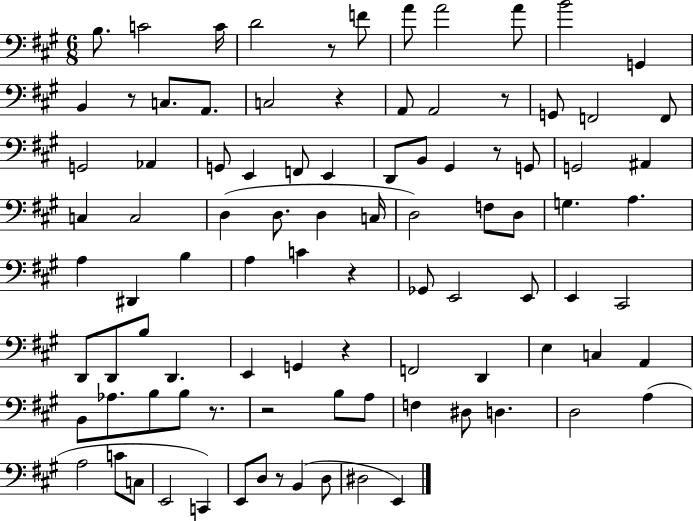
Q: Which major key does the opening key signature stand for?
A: A major